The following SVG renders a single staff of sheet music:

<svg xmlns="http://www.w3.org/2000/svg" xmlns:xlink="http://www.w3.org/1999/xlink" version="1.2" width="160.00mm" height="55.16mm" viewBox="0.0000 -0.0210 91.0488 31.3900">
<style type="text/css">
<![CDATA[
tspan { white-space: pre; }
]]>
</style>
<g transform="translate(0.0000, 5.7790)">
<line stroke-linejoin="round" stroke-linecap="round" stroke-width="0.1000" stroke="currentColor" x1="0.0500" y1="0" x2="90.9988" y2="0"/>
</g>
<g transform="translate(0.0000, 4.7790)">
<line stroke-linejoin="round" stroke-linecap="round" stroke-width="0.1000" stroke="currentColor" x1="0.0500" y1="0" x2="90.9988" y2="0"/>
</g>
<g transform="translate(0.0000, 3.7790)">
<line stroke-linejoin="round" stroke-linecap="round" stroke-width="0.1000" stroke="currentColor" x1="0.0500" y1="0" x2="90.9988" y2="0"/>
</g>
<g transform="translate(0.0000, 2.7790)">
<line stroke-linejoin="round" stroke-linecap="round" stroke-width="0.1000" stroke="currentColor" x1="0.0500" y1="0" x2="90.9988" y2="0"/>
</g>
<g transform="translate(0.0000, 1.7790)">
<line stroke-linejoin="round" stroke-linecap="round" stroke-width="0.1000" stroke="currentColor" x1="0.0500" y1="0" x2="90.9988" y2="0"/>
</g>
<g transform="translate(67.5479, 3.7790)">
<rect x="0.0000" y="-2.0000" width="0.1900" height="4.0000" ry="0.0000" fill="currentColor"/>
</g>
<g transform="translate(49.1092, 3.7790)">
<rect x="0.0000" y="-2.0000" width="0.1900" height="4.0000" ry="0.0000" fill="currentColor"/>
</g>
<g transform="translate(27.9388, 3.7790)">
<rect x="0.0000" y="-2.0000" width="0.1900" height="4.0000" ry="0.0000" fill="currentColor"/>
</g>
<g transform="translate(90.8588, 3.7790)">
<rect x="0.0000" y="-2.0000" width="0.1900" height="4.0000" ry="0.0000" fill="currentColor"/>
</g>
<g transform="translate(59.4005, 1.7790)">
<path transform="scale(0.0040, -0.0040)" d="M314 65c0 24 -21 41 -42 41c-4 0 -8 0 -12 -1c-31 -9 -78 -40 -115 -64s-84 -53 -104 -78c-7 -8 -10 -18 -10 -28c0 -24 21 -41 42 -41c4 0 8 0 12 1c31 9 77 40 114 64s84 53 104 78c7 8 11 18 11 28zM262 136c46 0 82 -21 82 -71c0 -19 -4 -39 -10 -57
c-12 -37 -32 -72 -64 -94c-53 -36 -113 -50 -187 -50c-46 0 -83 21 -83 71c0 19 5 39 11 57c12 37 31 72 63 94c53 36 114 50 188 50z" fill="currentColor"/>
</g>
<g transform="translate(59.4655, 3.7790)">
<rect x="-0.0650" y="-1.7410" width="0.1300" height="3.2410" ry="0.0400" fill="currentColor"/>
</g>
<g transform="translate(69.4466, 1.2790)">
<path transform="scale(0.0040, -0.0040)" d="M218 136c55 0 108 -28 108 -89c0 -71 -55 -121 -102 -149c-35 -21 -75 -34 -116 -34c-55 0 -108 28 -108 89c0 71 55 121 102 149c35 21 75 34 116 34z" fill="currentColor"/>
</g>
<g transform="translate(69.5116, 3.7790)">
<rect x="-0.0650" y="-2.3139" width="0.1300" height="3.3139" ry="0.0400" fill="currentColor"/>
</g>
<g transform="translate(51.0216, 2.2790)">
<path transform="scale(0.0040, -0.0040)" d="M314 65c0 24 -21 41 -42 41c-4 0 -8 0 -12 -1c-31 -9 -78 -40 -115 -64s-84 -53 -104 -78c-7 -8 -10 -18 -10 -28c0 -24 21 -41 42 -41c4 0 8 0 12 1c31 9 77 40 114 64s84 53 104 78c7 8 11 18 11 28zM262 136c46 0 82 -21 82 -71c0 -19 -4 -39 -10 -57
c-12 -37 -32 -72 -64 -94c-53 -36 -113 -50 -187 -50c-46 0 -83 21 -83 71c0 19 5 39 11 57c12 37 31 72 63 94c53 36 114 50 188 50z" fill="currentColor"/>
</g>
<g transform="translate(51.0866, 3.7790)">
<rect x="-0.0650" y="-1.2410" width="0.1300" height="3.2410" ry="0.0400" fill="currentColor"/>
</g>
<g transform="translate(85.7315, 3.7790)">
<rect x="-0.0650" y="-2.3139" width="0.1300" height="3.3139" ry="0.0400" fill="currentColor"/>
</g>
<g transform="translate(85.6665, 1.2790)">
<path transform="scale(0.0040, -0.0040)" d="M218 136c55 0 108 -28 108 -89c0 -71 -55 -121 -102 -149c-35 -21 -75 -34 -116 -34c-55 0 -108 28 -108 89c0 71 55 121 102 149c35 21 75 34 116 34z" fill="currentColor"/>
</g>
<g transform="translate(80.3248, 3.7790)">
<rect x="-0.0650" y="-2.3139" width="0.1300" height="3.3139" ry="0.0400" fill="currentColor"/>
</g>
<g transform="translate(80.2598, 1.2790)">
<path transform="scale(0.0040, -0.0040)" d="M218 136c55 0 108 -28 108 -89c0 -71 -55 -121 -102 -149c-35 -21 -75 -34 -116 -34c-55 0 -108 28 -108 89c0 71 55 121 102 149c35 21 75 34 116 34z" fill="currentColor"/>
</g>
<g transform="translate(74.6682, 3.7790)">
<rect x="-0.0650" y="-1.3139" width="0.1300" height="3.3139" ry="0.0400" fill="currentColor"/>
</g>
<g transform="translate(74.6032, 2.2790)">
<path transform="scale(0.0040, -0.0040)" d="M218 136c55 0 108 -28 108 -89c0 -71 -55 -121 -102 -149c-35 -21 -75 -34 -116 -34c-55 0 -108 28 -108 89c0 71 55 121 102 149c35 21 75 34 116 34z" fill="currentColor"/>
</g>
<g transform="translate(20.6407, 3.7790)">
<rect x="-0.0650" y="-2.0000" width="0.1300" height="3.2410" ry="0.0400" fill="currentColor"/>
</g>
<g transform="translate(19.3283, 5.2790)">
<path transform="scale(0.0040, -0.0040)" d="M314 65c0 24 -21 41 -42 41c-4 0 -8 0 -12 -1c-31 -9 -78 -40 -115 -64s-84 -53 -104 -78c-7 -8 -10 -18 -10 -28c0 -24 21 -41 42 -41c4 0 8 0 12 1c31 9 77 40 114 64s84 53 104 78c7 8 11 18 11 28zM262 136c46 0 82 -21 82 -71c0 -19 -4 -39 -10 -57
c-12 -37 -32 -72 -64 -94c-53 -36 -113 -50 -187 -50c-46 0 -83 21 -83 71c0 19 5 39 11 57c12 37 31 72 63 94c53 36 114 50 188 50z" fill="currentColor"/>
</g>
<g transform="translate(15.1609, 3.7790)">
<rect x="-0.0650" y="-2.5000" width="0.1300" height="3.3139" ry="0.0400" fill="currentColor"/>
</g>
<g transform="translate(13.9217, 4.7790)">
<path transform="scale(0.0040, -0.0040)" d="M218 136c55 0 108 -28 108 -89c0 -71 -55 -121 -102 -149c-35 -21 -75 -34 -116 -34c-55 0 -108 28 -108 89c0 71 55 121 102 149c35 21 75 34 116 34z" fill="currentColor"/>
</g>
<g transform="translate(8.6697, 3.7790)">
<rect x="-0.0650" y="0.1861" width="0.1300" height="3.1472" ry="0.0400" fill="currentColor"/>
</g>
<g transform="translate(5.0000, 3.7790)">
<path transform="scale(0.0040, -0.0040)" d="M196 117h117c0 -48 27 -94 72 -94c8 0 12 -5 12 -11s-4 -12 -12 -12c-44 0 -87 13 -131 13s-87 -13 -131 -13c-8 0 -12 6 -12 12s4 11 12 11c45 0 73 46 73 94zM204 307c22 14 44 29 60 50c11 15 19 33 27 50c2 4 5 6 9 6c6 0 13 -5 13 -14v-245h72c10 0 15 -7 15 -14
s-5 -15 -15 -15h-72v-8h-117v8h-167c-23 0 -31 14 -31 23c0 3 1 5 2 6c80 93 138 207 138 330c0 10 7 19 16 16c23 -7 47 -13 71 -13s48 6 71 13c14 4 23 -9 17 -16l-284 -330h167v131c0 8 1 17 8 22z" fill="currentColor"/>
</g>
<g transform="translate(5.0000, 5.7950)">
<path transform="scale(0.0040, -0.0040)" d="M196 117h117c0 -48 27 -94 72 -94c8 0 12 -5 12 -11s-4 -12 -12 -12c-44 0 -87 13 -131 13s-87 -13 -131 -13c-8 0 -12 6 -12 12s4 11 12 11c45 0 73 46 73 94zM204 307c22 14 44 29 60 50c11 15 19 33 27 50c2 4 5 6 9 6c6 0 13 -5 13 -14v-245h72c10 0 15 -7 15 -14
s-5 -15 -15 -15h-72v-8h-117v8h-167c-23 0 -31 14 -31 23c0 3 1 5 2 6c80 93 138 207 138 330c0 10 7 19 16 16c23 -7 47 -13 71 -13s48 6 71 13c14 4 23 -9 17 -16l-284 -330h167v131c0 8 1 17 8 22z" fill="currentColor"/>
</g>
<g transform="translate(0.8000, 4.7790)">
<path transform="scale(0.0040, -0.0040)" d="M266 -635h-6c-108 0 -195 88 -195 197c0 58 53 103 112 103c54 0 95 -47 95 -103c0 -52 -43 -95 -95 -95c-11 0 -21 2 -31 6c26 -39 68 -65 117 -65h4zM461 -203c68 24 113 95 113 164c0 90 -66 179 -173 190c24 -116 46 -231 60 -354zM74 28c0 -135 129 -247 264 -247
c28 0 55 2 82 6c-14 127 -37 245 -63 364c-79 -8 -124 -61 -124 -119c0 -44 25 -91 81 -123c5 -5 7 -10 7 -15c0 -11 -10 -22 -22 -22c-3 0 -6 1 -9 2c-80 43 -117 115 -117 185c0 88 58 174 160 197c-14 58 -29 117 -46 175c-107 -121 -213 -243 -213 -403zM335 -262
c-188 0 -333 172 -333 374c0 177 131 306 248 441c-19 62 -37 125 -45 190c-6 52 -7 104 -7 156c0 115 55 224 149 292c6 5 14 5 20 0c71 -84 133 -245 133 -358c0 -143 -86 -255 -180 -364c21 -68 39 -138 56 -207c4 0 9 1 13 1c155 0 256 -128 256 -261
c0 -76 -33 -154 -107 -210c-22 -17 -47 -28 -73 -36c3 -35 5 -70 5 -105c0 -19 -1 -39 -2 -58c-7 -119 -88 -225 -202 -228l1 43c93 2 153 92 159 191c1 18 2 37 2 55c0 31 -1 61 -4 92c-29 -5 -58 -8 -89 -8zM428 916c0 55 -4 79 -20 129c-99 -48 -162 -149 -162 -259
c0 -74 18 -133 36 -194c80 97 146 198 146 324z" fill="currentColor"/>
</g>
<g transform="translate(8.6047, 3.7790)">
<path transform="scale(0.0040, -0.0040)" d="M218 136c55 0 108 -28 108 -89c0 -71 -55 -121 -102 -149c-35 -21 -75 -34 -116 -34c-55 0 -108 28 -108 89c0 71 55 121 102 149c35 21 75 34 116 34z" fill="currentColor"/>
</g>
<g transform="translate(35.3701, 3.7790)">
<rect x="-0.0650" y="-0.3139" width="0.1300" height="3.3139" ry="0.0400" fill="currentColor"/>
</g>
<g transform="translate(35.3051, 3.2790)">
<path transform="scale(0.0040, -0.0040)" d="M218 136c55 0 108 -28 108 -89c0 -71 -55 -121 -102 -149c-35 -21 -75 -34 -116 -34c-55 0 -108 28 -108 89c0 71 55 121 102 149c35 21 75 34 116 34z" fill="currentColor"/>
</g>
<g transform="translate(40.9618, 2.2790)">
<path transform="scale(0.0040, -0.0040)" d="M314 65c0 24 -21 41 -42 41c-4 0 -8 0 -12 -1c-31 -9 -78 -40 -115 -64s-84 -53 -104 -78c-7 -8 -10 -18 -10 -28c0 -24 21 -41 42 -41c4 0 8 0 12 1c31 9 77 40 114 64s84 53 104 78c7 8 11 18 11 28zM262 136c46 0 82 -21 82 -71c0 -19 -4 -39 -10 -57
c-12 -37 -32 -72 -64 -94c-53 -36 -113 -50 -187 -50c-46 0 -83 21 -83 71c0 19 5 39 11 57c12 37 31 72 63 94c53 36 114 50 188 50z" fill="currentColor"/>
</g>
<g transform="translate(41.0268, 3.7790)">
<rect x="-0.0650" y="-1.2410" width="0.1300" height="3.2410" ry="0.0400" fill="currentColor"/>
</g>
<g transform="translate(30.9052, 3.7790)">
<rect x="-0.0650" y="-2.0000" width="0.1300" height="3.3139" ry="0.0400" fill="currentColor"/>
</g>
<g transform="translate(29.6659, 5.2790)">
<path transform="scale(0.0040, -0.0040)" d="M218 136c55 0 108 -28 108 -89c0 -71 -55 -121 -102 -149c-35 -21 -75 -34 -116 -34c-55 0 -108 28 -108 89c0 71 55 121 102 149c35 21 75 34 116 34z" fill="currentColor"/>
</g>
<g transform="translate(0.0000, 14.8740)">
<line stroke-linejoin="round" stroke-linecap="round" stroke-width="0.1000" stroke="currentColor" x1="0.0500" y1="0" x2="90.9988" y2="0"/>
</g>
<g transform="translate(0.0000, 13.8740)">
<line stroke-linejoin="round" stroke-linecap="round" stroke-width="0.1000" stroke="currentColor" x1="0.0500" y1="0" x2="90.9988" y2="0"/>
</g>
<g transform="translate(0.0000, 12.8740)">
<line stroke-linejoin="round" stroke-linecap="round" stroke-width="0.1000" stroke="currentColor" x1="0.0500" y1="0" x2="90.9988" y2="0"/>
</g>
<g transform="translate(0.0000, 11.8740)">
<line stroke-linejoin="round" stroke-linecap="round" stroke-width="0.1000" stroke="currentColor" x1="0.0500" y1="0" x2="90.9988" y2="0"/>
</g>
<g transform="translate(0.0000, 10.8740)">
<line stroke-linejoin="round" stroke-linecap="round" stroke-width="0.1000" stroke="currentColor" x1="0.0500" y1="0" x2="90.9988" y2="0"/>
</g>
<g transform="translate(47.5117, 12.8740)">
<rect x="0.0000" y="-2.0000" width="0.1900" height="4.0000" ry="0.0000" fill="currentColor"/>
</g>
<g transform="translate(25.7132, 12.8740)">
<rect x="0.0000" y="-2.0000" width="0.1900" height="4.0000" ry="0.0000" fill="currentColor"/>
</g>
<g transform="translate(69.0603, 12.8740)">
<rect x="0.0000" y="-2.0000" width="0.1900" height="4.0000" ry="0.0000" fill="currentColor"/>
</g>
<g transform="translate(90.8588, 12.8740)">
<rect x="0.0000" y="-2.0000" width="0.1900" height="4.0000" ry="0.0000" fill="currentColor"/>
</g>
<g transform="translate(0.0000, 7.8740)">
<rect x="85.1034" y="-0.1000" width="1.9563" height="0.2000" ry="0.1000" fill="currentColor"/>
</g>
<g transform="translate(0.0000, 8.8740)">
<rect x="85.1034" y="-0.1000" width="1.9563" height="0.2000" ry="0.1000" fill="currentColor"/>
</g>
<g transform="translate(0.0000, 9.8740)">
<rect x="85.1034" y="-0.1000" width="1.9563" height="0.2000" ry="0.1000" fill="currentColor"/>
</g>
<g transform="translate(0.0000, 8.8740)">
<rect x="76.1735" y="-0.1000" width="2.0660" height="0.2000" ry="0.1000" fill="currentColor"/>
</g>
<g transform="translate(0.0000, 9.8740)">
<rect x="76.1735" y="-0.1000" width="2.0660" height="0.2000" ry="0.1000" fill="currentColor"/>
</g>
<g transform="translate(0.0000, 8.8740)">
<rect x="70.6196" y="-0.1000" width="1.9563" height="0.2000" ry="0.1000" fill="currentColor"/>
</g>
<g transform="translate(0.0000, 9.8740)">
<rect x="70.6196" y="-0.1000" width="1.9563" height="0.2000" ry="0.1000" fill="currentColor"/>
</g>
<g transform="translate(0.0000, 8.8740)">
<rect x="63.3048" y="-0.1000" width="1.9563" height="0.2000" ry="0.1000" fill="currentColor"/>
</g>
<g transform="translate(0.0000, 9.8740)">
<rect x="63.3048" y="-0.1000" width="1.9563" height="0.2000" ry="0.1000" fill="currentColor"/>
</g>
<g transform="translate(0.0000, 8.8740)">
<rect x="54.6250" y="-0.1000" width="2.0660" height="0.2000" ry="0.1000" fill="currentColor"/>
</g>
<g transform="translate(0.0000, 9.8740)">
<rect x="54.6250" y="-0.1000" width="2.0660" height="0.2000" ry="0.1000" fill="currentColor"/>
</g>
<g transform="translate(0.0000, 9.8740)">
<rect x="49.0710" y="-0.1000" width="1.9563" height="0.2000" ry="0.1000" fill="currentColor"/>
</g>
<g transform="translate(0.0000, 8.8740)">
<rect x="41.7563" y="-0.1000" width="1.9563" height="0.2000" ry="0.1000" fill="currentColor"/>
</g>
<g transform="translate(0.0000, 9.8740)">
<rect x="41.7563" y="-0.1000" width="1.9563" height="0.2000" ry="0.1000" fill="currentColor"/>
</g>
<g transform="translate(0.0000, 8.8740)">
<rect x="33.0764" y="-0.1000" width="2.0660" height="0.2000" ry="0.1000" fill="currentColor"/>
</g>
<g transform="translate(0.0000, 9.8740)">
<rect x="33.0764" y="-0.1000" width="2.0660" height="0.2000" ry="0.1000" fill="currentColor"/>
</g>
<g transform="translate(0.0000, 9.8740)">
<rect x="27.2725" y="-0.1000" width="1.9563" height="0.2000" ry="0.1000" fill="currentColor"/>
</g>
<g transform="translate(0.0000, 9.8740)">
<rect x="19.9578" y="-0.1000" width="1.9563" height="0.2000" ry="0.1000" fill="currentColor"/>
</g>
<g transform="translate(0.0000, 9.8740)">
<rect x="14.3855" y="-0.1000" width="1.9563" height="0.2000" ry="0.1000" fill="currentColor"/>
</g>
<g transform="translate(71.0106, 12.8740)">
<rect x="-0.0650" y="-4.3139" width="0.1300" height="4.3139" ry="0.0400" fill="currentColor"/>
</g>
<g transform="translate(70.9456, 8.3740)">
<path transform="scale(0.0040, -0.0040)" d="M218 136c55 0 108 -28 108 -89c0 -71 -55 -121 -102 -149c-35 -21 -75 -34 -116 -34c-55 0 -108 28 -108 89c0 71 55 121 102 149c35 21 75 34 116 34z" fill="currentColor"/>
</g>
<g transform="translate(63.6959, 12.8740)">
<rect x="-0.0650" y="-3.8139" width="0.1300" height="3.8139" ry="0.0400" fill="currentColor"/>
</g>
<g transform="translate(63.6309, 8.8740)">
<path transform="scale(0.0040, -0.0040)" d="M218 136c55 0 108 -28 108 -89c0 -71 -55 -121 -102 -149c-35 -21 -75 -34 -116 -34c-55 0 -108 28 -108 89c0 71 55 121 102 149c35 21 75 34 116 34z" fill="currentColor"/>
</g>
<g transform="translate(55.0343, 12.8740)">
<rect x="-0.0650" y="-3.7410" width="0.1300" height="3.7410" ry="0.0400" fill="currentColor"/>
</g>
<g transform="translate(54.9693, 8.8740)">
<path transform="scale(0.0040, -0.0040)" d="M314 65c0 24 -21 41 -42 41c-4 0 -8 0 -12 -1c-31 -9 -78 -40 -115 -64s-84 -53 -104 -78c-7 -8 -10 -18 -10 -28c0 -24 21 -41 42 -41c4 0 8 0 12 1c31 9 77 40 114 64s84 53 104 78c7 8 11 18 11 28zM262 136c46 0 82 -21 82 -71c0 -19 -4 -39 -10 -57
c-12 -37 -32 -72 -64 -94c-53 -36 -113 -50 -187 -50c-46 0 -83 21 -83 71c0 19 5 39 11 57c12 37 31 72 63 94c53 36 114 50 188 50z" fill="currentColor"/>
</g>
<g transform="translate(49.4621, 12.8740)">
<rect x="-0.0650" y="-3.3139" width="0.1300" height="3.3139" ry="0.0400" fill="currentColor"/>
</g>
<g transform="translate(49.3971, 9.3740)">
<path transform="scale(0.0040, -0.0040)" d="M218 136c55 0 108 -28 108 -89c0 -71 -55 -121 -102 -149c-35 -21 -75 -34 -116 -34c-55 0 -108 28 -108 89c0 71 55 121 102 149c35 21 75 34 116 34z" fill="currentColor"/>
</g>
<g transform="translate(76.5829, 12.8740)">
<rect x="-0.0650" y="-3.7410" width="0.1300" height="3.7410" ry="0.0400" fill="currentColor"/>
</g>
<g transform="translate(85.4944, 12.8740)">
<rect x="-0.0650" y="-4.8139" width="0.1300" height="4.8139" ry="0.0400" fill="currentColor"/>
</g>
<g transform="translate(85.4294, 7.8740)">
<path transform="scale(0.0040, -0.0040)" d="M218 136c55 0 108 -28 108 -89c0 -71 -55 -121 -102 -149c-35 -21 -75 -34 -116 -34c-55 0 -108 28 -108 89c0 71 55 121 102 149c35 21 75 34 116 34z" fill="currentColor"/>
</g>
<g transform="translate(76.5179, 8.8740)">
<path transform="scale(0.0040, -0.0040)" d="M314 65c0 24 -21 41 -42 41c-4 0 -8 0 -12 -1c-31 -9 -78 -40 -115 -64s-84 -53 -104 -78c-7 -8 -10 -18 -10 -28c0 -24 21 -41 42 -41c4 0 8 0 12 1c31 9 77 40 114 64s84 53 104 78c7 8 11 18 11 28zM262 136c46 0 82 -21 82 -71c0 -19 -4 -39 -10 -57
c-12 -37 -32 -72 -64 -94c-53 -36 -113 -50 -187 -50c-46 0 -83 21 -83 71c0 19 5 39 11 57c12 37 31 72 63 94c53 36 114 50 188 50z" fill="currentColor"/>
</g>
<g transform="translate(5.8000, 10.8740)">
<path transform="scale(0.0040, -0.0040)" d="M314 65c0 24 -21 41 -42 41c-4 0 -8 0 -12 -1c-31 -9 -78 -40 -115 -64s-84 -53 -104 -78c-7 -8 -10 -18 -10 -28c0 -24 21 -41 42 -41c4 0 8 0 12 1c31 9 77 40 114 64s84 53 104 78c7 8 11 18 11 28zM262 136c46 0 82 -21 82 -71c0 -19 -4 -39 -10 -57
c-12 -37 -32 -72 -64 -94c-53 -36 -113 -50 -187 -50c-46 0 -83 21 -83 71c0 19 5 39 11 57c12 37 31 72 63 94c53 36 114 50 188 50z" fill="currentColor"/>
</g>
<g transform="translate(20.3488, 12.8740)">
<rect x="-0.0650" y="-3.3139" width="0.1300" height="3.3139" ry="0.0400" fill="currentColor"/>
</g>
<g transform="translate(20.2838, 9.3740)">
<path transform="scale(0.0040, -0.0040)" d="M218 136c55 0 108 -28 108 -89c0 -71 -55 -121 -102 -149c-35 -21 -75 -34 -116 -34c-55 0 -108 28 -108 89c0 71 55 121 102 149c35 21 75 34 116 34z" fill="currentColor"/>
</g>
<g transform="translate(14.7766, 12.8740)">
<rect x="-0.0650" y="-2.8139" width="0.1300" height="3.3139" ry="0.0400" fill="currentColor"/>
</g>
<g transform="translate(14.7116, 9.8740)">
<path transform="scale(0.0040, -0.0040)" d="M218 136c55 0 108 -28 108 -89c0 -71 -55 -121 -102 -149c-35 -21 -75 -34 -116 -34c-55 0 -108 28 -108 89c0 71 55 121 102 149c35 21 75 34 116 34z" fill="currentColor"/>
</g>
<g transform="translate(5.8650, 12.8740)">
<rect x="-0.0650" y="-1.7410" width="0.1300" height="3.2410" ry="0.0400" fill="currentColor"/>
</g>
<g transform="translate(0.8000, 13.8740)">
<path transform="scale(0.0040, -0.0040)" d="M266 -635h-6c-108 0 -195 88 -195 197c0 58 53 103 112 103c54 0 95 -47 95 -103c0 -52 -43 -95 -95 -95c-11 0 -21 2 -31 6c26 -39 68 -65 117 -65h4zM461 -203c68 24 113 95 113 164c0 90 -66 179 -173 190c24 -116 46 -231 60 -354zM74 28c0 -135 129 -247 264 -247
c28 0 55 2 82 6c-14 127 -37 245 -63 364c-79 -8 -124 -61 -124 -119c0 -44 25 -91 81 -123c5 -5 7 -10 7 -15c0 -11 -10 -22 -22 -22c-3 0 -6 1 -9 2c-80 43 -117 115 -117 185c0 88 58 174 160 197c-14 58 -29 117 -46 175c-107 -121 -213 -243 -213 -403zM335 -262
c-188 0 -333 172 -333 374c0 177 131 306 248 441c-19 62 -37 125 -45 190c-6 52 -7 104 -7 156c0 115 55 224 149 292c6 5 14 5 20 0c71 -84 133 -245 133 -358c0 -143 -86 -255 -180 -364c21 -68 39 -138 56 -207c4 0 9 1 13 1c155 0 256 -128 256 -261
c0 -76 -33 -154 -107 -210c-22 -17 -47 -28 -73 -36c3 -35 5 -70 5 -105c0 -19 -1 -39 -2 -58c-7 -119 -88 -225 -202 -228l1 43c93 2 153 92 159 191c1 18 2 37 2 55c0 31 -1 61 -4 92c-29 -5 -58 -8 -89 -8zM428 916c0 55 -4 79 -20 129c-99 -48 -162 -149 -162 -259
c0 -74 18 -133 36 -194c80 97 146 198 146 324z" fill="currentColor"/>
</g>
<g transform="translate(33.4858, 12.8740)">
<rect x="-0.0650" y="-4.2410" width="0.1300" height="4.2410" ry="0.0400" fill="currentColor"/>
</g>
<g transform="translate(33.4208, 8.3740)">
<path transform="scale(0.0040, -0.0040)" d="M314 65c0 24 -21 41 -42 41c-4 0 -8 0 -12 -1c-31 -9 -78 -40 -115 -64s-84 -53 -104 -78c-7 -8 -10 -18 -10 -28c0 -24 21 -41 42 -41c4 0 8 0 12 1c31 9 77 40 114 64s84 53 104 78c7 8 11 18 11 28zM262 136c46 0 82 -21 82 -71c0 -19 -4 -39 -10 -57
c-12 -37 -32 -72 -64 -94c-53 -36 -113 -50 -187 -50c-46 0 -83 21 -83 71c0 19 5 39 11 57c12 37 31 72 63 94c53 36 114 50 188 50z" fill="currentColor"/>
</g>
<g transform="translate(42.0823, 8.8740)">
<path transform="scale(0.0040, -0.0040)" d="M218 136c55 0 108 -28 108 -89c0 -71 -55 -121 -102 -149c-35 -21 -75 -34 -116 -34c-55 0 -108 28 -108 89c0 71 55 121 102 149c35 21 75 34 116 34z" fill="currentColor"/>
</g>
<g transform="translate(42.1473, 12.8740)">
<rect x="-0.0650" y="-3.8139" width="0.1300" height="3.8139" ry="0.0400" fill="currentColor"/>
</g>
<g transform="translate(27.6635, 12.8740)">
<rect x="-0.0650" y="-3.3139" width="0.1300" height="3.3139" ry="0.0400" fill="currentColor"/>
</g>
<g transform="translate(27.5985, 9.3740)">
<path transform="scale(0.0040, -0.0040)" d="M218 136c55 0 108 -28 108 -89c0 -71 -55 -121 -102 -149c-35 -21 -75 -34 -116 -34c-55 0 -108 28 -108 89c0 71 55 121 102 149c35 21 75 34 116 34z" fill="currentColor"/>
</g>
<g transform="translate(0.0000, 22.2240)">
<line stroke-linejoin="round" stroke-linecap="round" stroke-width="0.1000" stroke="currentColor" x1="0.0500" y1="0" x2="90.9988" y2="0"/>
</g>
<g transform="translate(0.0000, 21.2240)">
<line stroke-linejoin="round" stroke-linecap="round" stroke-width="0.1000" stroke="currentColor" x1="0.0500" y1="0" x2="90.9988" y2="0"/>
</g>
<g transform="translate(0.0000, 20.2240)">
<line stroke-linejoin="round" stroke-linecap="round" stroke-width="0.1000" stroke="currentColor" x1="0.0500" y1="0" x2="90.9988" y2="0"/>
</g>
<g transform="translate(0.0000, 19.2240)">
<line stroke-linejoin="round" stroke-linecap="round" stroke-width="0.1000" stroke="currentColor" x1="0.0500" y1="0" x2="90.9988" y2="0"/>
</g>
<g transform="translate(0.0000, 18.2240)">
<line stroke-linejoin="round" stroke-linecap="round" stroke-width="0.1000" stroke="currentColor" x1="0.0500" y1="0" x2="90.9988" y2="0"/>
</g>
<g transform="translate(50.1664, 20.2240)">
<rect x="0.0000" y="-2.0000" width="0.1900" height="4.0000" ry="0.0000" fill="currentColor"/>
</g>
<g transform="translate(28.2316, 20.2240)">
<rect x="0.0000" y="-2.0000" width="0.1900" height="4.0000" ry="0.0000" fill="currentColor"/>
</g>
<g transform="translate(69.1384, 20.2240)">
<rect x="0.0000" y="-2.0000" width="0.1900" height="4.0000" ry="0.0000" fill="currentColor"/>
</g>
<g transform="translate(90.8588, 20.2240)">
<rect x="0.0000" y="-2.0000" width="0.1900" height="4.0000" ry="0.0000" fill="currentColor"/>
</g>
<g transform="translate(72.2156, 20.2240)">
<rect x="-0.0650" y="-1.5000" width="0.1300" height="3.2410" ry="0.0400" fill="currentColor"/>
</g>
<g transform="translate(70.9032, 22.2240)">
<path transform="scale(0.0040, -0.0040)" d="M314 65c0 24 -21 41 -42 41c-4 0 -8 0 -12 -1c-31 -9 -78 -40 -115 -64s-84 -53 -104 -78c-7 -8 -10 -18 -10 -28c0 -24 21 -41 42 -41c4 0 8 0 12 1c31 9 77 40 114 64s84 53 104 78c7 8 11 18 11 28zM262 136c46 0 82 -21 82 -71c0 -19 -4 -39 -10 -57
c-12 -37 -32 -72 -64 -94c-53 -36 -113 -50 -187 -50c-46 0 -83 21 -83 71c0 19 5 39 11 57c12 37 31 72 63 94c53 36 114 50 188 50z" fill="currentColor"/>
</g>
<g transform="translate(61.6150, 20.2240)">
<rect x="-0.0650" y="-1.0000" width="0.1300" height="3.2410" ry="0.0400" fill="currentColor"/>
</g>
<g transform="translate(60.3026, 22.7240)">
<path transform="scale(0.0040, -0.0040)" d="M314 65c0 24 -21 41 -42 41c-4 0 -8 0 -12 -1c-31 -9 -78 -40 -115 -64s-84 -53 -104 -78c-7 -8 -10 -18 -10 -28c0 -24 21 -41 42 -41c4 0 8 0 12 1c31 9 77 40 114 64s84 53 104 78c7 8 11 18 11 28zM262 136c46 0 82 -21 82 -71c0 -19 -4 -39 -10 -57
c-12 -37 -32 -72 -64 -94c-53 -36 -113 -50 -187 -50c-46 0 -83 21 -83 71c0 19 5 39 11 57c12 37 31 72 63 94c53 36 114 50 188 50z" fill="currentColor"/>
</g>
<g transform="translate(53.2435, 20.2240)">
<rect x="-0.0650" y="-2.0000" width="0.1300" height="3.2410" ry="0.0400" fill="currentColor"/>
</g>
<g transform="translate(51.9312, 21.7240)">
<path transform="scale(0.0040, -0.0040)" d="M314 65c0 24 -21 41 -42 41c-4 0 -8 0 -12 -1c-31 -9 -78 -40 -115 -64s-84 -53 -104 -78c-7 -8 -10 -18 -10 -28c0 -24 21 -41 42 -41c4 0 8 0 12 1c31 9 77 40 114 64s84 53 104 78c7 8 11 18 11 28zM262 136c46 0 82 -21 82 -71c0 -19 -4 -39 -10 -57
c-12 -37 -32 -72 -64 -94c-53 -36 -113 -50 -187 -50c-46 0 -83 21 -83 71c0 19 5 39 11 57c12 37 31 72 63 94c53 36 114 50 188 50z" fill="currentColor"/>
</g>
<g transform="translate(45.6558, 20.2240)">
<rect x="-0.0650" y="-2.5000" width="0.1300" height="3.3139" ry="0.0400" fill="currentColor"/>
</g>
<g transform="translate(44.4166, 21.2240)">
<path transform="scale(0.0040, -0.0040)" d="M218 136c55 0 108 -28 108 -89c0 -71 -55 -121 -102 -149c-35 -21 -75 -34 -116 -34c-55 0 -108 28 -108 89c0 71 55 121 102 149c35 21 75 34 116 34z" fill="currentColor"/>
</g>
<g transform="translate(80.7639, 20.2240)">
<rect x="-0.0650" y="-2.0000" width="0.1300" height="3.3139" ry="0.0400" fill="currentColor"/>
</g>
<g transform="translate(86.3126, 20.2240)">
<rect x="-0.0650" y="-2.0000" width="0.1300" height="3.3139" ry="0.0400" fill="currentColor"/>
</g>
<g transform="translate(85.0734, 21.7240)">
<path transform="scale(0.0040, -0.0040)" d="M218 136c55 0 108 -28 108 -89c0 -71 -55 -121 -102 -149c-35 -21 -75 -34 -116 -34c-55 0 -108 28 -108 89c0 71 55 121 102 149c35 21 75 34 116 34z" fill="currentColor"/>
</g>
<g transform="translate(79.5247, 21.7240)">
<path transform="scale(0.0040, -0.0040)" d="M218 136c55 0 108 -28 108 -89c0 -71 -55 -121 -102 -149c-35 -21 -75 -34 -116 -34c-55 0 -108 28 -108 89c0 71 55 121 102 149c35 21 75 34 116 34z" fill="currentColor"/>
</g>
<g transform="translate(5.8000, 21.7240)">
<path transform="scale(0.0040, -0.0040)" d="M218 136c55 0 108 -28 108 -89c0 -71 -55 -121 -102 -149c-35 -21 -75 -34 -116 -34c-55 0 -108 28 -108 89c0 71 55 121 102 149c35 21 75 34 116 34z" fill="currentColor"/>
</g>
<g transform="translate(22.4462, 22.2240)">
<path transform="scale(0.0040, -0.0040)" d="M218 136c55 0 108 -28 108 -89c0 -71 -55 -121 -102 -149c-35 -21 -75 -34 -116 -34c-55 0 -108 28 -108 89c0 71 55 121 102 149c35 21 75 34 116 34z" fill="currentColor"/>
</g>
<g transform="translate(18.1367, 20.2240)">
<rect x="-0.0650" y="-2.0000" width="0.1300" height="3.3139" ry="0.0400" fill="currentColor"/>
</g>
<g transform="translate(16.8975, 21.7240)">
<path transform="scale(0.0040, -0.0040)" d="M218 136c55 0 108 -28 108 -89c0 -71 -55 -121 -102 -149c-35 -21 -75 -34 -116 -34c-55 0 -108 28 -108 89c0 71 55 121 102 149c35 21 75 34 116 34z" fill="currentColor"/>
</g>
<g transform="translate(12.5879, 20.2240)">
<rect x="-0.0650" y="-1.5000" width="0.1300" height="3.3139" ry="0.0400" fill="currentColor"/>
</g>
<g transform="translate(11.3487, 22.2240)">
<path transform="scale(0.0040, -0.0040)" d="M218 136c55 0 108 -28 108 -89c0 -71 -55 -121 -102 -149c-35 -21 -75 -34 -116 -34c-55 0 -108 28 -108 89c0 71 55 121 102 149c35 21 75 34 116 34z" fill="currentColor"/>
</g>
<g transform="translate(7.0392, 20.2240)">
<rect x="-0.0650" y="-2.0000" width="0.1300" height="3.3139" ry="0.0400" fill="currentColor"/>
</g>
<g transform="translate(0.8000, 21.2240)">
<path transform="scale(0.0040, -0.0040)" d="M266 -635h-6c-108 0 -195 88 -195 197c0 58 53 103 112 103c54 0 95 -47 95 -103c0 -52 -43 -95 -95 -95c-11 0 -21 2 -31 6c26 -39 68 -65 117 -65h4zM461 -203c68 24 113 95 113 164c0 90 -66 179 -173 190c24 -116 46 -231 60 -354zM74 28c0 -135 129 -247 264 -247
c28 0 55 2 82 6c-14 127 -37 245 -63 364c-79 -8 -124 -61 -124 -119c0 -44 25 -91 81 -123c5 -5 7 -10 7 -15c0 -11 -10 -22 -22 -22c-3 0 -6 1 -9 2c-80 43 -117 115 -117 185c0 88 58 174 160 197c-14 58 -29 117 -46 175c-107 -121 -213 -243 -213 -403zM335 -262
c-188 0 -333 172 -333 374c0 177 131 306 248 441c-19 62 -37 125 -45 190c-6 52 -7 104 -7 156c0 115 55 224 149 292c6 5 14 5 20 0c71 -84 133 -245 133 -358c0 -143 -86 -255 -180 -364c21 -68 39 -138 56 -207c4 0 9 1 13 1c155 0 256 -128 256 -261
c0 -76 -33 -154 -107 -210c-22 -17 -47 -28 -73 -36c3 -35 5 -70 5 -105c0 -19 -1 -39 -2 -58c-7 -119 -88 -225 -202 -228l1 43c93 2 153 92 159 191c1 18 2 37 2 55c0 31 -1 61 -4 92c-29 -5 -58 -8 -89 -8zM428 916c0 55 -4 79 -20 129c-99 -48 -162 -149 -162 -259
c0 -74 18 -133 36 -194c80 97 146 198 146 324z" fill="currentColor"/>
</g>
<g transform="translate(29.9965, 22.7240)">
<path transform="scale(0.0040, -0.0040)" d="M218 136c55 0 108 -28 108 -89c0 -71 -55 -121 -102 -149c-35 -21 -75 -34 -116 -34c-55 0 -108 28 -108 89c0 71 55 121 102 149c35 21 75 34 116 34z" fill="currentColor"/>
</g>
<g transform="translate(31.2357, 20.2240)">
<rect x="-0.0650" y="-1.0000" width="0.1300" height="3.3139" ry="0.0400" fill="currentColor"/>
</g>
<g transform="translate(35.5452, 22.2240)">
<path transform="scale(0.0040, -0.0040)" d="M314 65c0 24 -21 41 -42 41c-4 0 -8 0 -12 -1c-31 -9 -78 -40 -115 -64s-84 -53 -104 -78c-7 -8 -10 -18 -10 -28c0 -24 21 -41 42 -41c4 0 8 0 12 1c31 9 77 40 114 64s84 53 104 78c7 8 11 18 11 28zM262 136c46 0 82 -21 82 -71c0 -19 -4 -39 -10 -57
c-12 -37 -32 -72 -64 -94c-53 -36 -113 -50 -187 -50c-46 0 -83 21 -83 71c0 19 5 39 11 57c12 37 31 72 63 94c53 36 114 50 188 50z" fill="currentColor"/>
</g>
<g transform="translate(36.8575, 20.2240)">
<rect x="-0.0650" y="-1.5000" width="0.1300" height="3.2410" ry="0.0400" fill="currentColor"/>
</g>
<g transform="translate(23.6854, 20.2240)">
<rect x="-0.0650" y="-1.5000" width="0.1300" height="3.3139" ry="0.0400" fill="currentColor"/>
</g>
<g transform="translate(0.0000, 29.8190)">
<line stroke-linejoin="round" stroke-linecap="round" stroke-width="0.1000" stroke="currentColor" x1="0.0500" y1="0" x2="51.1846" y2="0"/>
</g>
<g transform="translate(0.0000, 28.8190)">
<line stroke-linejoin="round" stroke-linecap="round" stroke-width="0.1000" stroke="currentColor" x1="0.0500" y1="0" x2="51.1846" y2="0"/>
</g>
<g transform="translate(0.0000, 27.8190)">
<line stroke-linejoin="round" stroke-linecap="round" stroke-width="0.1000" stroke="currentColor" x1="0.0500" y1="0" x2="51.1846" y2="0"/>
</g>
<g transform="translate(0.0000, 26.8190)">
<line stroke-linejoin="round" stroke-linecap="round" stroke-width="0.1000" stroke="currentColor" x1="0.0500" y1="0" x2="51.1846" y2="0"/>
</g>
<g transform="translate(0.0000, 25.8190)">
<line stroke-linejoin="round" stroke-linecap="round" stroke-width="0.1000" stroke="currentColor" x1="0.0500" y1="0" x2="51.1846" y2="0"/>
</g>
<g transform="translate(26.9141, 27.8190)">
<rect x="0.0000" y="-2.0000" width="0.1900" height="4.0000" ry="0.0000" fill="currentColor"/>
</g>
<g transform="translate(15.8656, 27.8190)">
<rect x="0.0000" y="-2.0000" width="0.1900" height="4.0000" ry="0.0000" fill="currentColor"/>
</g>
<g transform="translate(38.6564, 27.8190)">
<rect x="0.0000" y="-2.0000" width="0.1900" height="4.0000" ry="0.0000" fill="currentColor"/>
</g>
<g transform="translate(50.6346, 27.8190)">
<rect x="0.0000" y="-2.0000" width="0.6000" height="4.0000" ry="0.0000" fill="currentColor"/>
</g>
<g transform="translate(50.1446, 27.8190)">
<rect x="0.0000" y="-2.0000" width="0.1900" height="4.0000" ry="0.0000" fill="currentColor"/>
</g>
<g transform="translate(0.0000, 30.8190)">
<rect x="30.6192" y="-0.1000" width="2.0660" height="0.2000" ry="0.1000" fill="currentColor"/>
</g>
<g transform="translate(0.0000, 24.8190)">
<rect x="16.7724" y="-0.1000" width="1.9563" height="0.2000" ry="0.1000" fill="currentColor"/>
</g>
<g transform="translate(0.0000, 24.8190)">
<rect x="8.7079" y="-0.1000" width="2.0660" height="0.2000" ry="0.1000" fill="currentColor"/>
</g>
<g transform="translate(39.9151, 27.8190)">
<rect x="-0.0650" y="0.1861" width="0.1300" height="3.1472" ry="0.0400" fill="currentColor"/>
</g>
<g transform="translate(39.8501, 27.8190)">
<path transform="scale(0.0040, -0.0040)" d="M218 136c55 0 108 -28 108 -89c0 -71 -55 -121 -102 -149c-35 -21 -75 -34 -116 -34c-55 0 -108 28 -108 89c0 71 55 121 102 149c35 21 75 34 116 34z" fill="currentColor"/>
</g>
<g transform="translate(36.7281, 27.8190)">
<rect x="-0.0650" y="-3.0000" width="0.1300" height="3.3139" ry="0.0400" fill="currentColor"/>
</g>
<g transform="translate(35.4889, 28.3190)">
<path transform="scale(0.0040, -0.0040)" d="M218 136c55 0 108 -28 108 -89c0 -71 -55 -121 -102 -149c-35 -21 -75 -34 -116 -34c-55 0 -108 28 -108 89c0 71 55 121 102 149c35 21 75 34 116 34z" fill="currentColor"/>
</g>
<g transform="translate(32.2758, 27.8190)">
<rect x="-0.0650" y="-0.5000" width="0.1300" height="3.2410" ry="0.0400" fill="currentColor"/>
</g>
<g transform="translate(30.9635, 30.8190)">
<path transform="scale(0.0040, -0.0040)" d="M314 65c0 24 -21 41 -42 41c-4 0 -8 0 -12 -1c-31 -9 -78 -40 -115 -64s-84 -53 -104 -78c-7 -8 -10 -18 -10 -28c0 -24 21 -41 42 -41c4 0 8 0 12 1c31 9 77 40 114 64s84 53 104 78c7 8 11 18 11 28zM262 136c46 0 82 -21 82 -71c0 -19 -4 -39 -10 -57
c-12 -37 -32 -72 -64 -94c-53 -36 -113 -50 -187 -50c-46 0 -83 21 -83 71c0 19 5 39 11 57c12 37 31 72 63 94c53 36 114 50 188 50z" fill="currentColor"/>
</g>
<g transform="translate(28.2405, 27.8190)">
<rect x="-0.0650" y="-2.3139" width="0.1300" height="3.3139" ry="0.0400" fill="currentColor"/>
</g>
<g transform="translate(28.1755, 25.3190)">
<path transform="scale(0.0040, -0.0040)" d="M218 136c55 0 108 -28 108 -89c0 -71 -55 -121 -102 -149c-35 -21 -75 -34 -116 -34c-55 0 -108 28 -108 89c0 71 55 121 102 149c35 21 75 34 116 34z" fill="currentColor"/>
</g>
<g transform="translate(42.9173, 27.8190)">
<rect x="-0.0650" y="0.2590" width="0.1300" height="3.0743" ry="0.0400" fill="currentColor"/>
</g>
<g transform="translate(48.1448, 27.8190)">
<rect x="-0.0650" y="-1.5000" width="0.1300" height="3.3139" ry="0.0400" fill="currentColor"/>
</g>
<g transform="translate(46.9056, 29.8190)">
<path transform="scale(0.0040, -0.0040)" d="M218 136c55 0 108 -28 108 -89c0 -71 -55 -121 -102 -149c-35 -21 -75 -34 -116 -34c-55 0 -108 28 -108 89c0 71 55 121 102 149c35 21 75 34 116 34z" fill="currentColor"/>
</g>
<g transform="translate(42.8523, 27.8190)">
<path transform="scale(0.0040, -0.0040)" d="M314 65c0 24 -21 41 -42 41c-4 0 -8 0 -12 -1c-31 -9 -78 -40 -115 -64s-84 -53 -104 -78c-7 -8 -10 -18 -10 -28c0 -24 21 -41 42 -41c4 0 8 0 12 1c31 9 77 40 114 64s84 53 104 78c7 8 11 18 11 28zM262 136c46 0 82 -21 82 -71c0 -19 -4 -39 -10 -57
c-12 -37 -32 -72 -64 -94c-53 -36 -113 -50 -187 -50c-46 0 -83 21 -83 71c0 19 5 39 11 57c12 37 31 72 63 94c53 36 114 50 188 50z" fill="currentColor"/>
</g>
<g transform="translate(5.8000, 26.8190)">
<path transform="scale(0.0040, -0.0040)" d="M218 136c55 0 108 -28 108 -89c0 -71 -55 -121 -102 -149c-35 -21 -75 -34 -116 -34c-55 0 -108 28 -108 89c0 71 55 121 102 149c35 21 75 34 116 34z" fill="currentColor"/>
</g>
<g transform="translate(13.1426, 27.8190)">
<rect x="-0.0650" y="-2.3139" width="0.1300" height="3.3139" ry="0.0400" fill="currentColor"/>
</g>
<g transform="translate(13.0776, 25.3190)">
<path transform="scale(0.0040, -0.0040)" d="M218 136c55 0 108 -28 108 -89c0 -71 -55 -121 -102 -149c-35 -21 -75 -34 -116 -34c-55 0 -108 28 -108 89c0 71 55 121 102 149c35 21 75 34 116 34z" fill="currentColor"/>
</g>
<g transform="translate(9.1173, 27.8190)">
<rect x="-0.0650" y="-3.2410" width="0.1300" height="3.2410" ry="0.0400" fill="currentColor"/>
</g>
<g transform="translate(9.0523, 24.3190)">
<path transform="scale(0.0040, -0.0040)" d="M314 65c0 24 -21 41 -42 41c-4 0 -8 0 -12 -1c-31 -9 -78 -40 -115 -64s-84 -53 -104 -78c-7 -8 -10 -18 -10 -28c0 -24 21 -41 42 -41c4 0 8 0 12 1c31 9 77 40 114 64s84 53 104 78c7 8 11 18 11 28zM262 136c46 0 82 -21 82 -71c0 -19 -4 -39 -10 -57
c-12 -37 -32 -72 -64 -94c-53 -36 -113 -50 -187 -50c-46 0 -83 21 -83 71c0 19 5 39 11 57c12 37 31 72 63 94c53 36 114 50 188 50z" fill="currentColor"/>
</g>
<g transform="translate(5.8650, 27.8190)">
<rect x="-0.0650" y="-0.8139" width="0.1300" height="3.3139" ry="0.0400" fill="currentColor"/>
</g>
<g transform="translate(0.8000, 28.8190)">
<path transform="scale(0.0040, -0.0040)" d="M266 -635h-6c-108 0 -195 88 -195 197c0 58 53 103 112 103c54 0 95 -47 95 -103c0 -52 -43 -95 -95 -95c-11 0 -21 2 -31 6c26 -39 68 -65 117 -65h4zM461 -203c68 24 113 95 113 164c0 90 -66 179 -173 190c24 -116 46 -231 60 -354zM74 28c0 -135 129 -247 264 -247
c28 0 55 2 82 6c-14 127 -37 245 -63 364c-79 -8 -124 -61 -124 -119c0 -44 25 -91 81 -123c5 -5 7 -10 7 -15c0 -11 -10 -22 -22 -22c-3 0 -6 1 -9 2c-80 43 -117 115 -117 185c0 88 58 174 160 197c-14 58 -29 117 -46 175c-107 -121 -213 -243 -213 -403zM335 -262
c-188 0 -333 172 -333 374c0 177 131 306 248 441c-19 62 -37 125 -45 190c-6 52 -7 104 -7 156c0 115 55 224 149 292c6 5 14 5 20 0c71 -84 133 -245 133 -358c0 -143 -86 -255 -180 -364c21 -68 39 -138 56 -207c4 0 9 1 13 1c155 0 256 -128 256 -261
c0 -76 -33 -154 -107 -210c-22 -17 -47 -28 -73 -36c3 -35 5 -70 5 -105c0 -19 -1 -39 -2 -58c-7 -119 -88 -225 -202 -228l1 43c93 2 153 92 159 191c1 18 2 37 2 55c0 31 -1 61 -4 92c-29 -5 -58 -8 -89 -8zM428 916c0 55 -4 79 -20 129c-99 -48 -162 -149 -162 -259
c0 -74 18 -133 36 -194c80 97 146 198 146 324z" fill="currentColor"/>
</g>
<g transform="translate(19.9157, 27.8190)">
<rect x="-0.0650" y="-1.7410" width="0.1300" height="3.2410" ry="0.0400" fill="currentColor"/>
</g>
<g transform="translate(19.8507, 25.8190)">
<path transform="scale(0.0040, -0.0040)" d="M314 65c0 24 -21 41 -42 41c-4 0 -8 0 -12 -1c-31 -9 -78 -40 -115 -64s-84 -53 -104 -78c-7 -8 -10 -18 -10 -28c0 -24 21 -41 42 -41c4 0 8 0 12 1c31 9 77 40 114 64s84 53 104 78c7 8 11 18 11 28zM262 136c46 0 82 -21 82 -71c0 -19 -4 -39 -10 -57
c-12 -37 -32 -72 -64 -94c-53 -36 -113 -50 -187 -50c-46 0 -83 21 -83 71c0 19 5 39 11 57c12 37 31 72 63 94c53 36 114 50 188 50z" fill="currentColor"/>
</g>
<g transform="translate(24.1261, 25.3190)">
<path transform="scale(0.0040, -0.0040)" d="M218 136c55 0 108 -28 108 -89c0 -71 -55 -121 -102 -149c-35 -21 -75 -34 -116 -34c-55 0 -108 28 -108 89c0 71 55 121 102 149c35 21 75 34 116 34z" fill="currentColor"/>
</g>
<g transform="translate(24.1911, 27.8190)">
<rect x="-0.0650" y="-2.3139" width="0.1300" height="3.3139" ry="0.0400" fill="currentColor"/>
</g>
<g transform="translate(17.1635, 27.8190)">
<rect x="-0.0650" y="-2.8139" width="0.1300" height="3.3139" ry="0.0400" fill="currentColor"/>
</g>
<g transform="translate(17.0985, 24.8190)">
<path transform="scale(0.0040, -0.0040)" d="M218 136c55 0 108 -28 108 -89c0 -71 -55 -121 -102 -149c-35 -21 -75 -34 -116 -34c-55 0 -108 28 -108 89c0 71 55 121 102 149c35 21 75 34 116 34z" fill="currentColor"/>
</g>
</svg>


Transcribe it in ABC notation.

X:1
T:
M:4/4
L:1/8
K:C
B2 G2 F4 | F2 c2 e4 | e4 f4 | g2 e2 g2 g2 |
f4 a2 b2 | b2 d'4 c'2 | b2 c'4 c'2 | d'2 c'4 e'2 |
F2 E2 F2 E2 | D2 E4 G2 | F4 D4 | E4 F2 F2 |
d2 b4 g2 | a2 f4 g2 | g2 C4 A2 | B2 B4 E2 |]